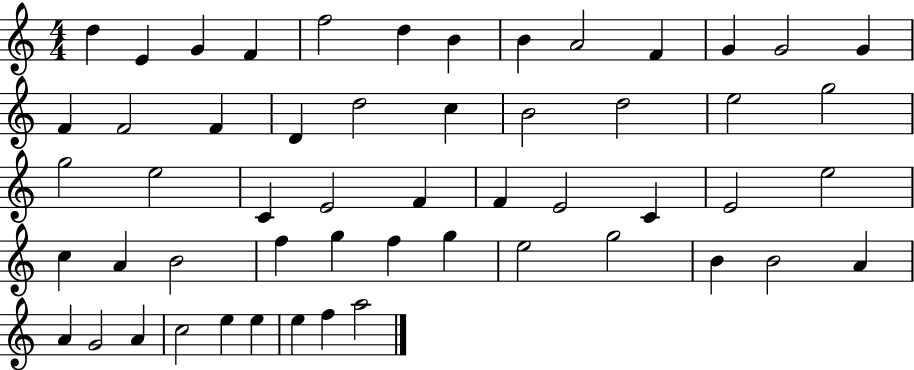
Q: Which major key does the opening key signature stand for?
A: C major